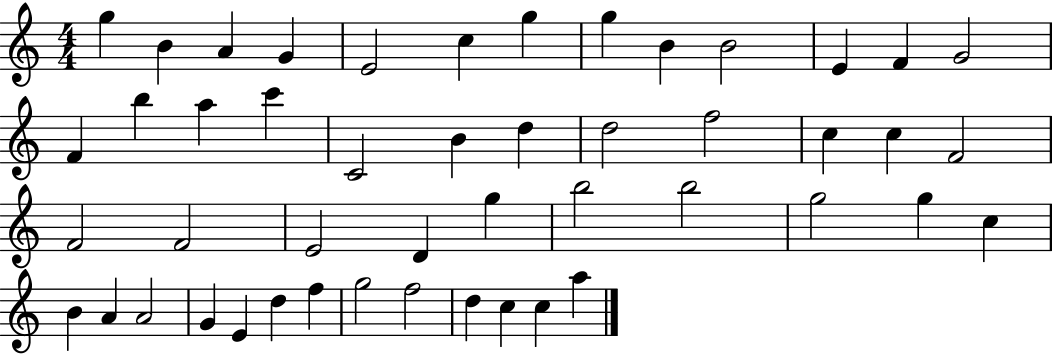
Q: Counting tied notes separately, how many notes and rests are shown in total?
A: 48